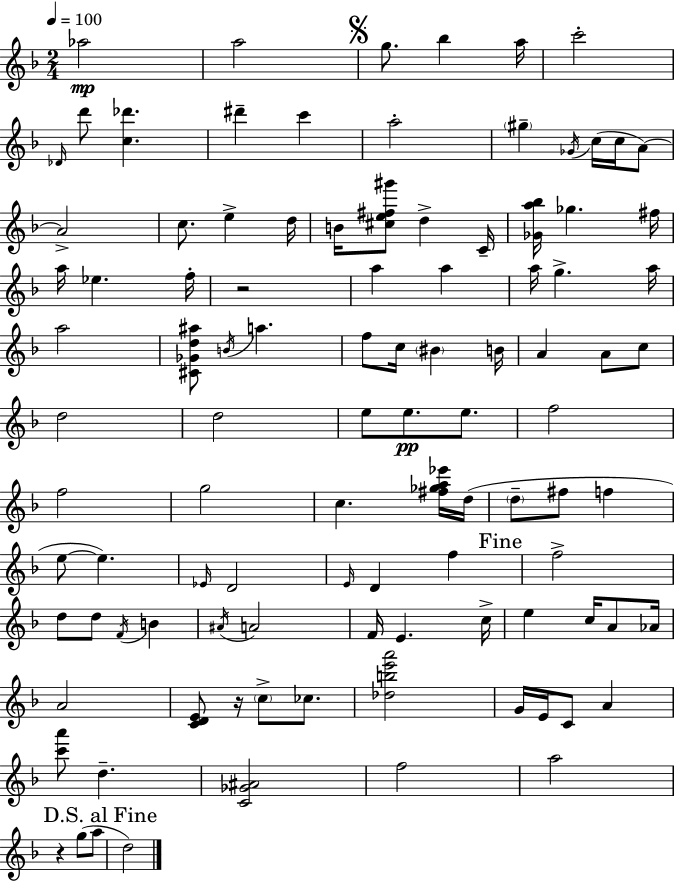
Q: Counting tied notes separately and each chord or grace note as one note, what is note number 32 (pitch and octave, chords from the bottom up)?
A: A5